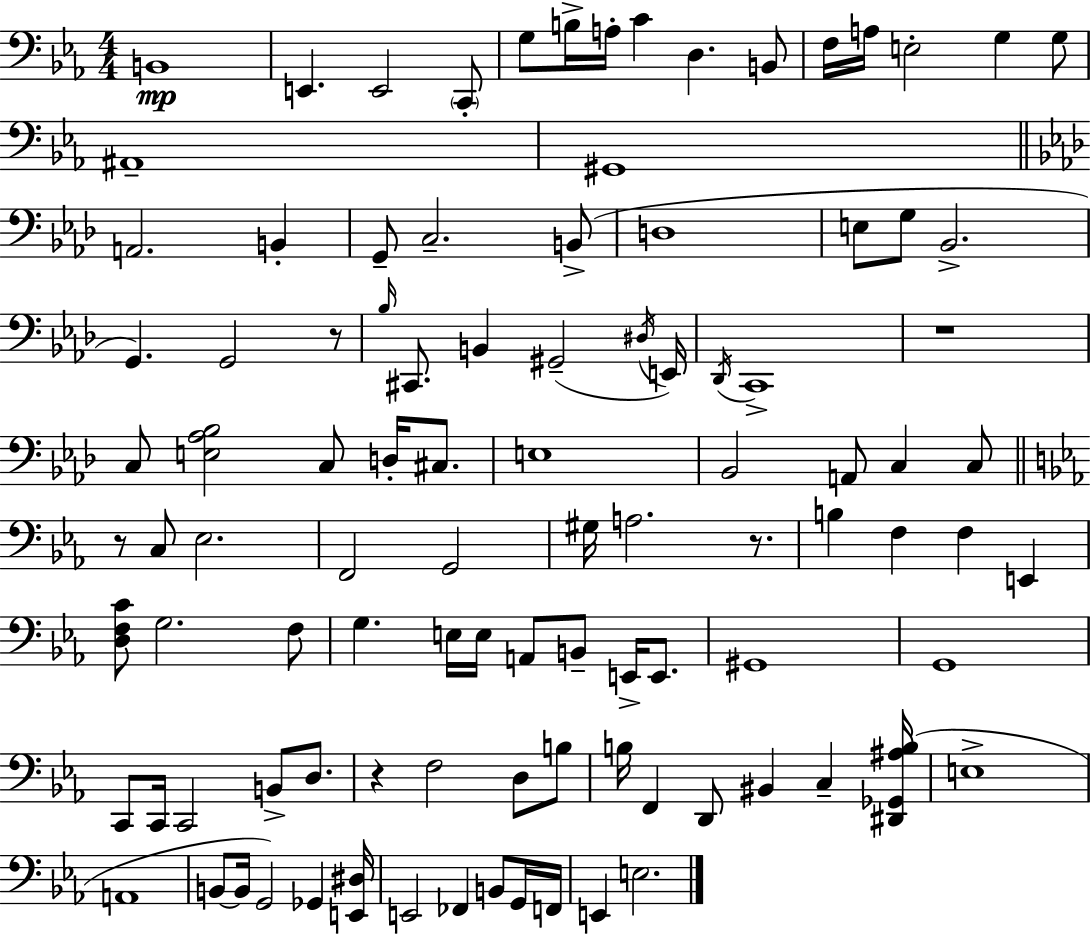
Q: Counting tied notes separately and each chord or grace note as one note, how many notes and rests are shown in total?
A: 101